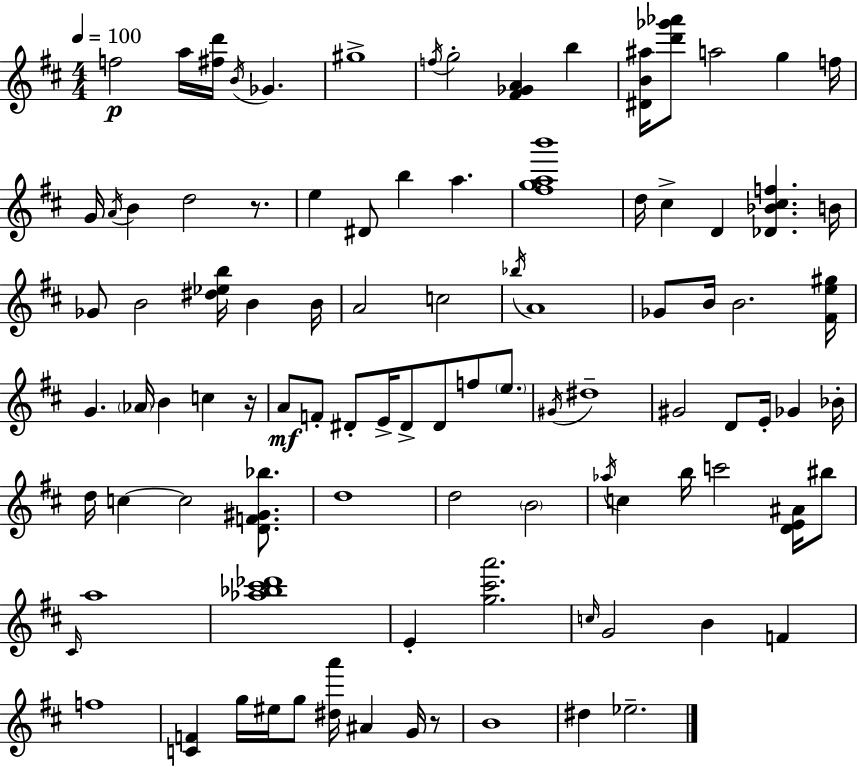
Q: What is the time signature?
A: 4/4